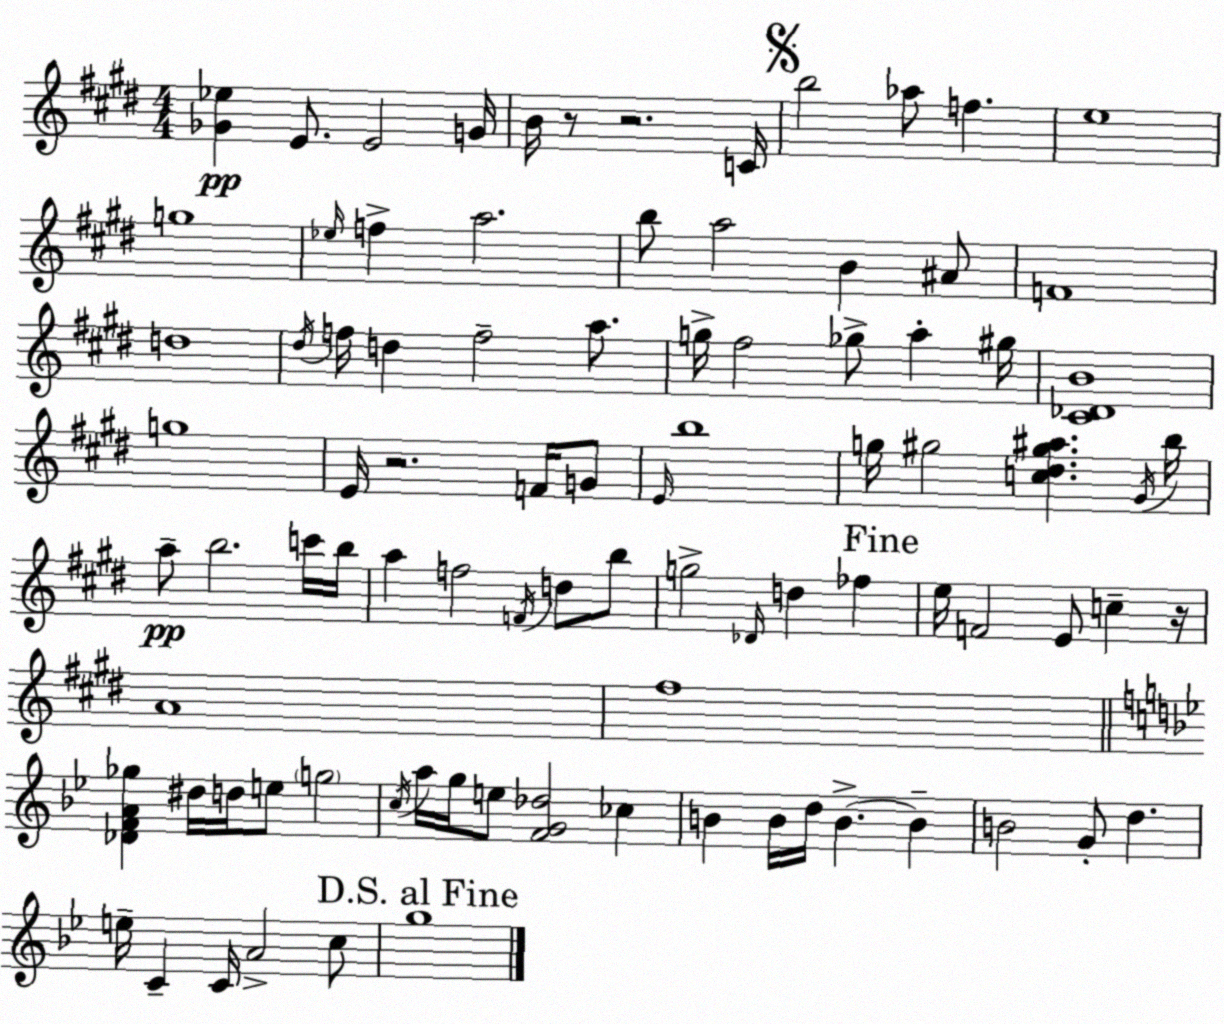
X:1
T:
M:4/4
L:1/8
K:E
!pp![_G_e]2 =E3/2 =E4 =G/2 | B/2 z z6 =C/2 !segno!| b4 _a =f3 | e8 |
=g8 | {_e/2} !accent!=f2 a6 | b a4 B2 ^A | =F8 |
=d8 | {/d/2} =f/2 =d2 !tenuto!=f4 a3/2 | !accent!=g/2 f4 !accent!_g .a2 ^g/2 | [C_DB]8 |
=g8 | E/2 z6 =F/2 =G | {E/2} b8 | =g/2 ^g4 [=cd^g^a]3 {/^G/2} b/2 |
!pp!!tenuto!a b6 =c'/2 b/2 | a2 =f4 {/=F/2} =d b | !accent!=g4 {_D/2} =d2 _f2 "^Fine"| e/2 =F4 E !tenuto!=c2 z/2 |
A8 | f8 ||
K:Bb
[_DFA_g]2 ^d/2 =d/2 =e =g4 | {/c/2} a/2 g/2 =e [FG_d]4 _c2 | =B2 =B/2 d/2 !accent!=B3- !tenuto!=B2 | =B4 .G d3 |
!tenuto!=e/2 !tenuto!C2 C/2 !accent!A4 c | g8 "^D.S. al Fine"|]